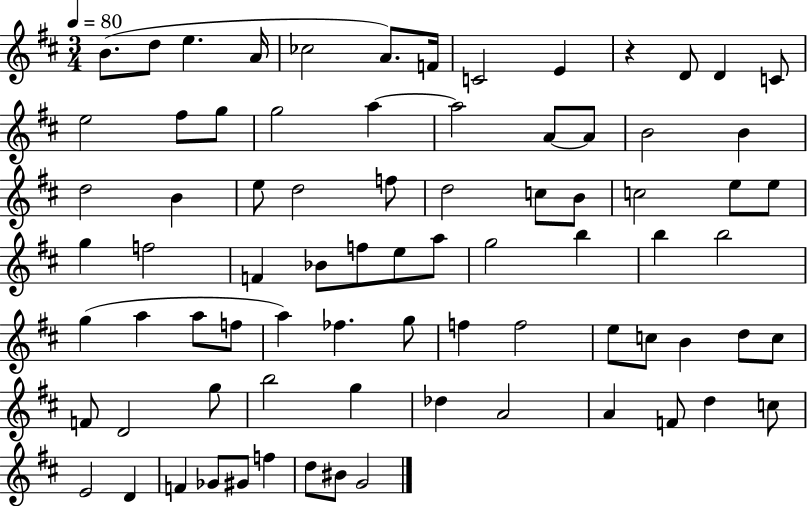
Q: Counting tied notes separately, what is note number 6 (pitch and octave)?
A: A4